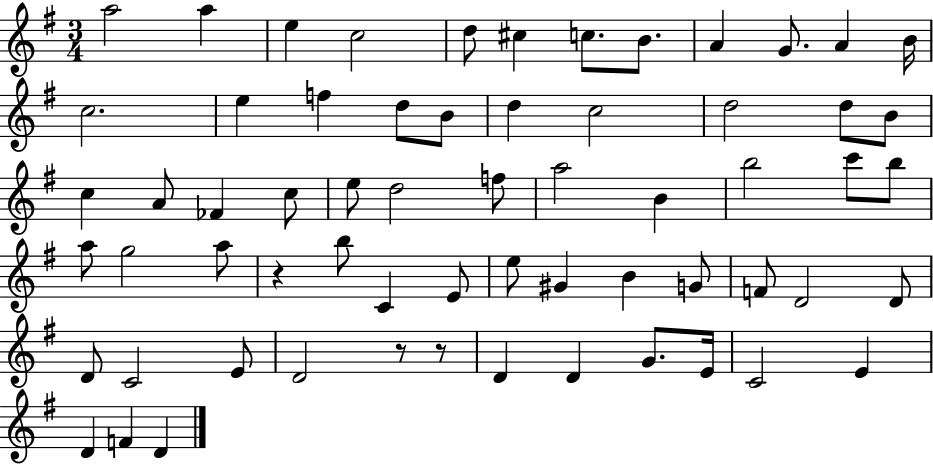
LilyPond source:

{
  \clef treble
  \numericTimeSignature
  \time 3/4
  \key g \major
  a''2 a''4 | e''4 c''2 | d''8 cis''4 c''8. b'8. | a'4 g'8. a'4 b'16 | \break c''2. | e''4 f''4 d''8 b'8 | d''4 c''2 | d''2 d''8 b'8 | \break c''4 a'8 fes'4 c''8 | e''8 d''2 f''8 | a''2 b'4 | b''2 c'''8 b''8 | \break a''8 g''2 a''8 | r4 b''8 c'4 e'8 | e''8 gis'4 b'4 g'8 | f'8 d'2 d'8 | \break d'8 c'2 e'8 | d'2 r8 r8 | d'4 d'4 g'8. e'16 | c'2 e'4 | \break d'4 f'4 d'4 | \bar "|."
}